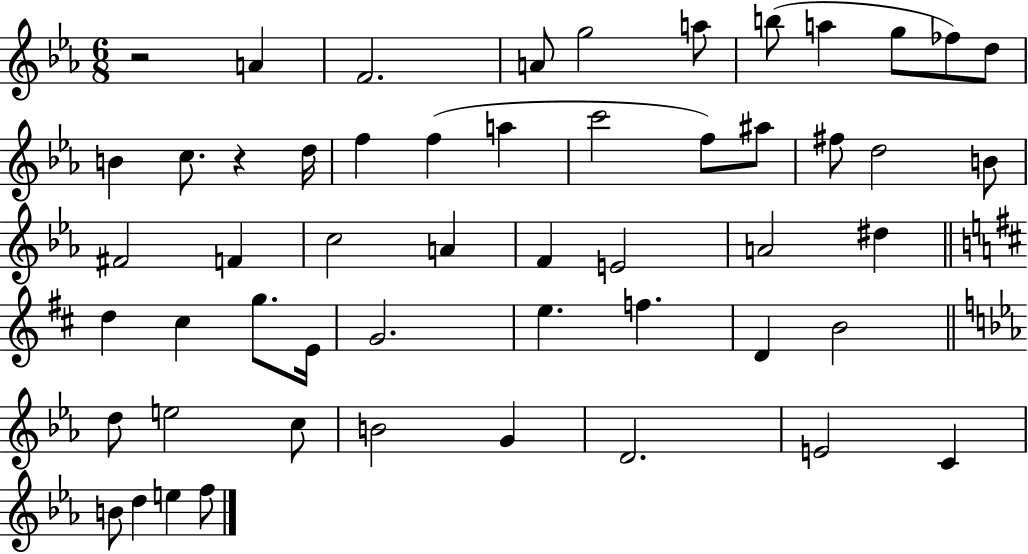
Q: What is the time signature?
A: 6/8